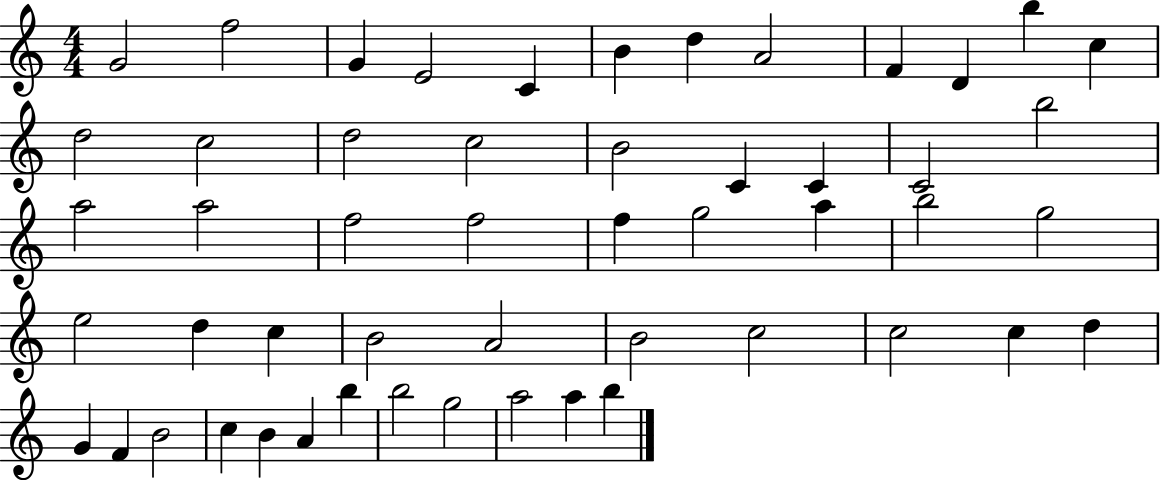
G4/h F5/h G4/q E4/h C4/q B4/q D5/q A4/h F4/q D4/q B5/q C5/q D5/h C5/h D5/h C5/h B4/h C4/q C4/q C4/h B5/h A5/h A5/h F5/h F5/h F5/q G5/h A5/q B5/h G5/h E5/h D5/q C5/q B4/h A4/h B4/h C5/h C5/h C5/q D5/q G4/q F4/q B4/h C5/q B4/q A4/q B5/q B5/h G5/h A5/h A5/q B5/q